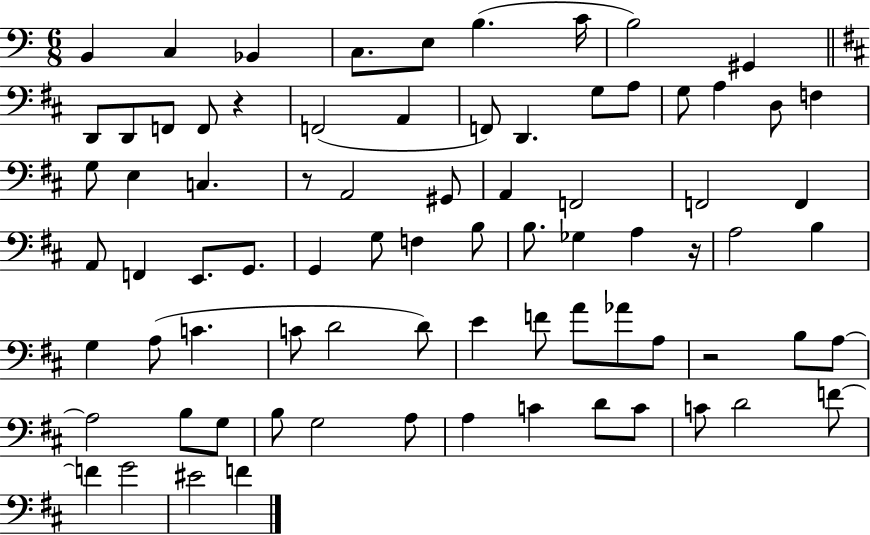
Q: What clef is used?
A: bass